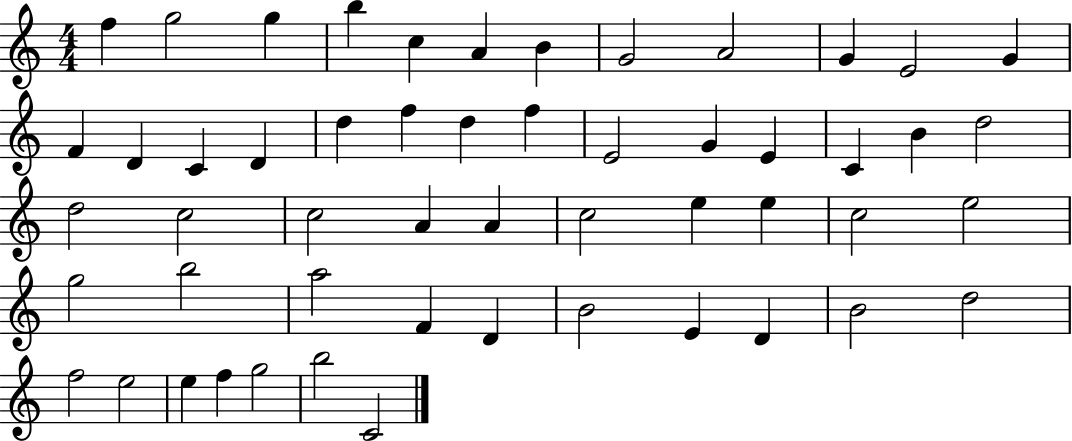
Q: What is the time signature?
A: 4/4